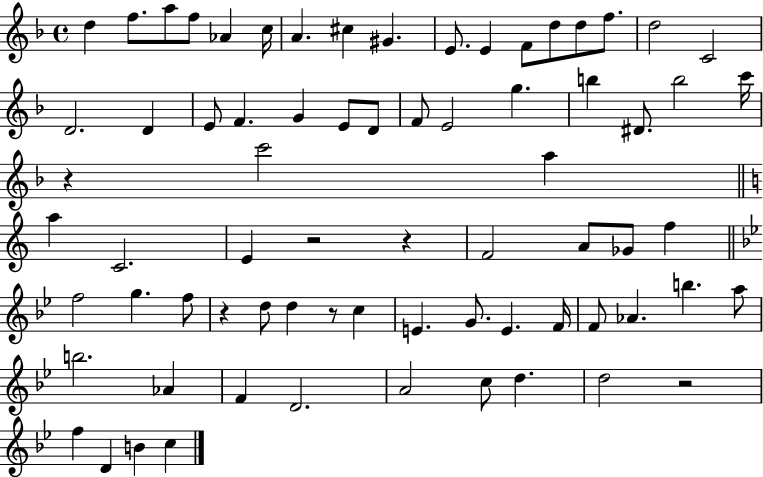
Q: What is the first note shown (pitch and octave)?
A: D5